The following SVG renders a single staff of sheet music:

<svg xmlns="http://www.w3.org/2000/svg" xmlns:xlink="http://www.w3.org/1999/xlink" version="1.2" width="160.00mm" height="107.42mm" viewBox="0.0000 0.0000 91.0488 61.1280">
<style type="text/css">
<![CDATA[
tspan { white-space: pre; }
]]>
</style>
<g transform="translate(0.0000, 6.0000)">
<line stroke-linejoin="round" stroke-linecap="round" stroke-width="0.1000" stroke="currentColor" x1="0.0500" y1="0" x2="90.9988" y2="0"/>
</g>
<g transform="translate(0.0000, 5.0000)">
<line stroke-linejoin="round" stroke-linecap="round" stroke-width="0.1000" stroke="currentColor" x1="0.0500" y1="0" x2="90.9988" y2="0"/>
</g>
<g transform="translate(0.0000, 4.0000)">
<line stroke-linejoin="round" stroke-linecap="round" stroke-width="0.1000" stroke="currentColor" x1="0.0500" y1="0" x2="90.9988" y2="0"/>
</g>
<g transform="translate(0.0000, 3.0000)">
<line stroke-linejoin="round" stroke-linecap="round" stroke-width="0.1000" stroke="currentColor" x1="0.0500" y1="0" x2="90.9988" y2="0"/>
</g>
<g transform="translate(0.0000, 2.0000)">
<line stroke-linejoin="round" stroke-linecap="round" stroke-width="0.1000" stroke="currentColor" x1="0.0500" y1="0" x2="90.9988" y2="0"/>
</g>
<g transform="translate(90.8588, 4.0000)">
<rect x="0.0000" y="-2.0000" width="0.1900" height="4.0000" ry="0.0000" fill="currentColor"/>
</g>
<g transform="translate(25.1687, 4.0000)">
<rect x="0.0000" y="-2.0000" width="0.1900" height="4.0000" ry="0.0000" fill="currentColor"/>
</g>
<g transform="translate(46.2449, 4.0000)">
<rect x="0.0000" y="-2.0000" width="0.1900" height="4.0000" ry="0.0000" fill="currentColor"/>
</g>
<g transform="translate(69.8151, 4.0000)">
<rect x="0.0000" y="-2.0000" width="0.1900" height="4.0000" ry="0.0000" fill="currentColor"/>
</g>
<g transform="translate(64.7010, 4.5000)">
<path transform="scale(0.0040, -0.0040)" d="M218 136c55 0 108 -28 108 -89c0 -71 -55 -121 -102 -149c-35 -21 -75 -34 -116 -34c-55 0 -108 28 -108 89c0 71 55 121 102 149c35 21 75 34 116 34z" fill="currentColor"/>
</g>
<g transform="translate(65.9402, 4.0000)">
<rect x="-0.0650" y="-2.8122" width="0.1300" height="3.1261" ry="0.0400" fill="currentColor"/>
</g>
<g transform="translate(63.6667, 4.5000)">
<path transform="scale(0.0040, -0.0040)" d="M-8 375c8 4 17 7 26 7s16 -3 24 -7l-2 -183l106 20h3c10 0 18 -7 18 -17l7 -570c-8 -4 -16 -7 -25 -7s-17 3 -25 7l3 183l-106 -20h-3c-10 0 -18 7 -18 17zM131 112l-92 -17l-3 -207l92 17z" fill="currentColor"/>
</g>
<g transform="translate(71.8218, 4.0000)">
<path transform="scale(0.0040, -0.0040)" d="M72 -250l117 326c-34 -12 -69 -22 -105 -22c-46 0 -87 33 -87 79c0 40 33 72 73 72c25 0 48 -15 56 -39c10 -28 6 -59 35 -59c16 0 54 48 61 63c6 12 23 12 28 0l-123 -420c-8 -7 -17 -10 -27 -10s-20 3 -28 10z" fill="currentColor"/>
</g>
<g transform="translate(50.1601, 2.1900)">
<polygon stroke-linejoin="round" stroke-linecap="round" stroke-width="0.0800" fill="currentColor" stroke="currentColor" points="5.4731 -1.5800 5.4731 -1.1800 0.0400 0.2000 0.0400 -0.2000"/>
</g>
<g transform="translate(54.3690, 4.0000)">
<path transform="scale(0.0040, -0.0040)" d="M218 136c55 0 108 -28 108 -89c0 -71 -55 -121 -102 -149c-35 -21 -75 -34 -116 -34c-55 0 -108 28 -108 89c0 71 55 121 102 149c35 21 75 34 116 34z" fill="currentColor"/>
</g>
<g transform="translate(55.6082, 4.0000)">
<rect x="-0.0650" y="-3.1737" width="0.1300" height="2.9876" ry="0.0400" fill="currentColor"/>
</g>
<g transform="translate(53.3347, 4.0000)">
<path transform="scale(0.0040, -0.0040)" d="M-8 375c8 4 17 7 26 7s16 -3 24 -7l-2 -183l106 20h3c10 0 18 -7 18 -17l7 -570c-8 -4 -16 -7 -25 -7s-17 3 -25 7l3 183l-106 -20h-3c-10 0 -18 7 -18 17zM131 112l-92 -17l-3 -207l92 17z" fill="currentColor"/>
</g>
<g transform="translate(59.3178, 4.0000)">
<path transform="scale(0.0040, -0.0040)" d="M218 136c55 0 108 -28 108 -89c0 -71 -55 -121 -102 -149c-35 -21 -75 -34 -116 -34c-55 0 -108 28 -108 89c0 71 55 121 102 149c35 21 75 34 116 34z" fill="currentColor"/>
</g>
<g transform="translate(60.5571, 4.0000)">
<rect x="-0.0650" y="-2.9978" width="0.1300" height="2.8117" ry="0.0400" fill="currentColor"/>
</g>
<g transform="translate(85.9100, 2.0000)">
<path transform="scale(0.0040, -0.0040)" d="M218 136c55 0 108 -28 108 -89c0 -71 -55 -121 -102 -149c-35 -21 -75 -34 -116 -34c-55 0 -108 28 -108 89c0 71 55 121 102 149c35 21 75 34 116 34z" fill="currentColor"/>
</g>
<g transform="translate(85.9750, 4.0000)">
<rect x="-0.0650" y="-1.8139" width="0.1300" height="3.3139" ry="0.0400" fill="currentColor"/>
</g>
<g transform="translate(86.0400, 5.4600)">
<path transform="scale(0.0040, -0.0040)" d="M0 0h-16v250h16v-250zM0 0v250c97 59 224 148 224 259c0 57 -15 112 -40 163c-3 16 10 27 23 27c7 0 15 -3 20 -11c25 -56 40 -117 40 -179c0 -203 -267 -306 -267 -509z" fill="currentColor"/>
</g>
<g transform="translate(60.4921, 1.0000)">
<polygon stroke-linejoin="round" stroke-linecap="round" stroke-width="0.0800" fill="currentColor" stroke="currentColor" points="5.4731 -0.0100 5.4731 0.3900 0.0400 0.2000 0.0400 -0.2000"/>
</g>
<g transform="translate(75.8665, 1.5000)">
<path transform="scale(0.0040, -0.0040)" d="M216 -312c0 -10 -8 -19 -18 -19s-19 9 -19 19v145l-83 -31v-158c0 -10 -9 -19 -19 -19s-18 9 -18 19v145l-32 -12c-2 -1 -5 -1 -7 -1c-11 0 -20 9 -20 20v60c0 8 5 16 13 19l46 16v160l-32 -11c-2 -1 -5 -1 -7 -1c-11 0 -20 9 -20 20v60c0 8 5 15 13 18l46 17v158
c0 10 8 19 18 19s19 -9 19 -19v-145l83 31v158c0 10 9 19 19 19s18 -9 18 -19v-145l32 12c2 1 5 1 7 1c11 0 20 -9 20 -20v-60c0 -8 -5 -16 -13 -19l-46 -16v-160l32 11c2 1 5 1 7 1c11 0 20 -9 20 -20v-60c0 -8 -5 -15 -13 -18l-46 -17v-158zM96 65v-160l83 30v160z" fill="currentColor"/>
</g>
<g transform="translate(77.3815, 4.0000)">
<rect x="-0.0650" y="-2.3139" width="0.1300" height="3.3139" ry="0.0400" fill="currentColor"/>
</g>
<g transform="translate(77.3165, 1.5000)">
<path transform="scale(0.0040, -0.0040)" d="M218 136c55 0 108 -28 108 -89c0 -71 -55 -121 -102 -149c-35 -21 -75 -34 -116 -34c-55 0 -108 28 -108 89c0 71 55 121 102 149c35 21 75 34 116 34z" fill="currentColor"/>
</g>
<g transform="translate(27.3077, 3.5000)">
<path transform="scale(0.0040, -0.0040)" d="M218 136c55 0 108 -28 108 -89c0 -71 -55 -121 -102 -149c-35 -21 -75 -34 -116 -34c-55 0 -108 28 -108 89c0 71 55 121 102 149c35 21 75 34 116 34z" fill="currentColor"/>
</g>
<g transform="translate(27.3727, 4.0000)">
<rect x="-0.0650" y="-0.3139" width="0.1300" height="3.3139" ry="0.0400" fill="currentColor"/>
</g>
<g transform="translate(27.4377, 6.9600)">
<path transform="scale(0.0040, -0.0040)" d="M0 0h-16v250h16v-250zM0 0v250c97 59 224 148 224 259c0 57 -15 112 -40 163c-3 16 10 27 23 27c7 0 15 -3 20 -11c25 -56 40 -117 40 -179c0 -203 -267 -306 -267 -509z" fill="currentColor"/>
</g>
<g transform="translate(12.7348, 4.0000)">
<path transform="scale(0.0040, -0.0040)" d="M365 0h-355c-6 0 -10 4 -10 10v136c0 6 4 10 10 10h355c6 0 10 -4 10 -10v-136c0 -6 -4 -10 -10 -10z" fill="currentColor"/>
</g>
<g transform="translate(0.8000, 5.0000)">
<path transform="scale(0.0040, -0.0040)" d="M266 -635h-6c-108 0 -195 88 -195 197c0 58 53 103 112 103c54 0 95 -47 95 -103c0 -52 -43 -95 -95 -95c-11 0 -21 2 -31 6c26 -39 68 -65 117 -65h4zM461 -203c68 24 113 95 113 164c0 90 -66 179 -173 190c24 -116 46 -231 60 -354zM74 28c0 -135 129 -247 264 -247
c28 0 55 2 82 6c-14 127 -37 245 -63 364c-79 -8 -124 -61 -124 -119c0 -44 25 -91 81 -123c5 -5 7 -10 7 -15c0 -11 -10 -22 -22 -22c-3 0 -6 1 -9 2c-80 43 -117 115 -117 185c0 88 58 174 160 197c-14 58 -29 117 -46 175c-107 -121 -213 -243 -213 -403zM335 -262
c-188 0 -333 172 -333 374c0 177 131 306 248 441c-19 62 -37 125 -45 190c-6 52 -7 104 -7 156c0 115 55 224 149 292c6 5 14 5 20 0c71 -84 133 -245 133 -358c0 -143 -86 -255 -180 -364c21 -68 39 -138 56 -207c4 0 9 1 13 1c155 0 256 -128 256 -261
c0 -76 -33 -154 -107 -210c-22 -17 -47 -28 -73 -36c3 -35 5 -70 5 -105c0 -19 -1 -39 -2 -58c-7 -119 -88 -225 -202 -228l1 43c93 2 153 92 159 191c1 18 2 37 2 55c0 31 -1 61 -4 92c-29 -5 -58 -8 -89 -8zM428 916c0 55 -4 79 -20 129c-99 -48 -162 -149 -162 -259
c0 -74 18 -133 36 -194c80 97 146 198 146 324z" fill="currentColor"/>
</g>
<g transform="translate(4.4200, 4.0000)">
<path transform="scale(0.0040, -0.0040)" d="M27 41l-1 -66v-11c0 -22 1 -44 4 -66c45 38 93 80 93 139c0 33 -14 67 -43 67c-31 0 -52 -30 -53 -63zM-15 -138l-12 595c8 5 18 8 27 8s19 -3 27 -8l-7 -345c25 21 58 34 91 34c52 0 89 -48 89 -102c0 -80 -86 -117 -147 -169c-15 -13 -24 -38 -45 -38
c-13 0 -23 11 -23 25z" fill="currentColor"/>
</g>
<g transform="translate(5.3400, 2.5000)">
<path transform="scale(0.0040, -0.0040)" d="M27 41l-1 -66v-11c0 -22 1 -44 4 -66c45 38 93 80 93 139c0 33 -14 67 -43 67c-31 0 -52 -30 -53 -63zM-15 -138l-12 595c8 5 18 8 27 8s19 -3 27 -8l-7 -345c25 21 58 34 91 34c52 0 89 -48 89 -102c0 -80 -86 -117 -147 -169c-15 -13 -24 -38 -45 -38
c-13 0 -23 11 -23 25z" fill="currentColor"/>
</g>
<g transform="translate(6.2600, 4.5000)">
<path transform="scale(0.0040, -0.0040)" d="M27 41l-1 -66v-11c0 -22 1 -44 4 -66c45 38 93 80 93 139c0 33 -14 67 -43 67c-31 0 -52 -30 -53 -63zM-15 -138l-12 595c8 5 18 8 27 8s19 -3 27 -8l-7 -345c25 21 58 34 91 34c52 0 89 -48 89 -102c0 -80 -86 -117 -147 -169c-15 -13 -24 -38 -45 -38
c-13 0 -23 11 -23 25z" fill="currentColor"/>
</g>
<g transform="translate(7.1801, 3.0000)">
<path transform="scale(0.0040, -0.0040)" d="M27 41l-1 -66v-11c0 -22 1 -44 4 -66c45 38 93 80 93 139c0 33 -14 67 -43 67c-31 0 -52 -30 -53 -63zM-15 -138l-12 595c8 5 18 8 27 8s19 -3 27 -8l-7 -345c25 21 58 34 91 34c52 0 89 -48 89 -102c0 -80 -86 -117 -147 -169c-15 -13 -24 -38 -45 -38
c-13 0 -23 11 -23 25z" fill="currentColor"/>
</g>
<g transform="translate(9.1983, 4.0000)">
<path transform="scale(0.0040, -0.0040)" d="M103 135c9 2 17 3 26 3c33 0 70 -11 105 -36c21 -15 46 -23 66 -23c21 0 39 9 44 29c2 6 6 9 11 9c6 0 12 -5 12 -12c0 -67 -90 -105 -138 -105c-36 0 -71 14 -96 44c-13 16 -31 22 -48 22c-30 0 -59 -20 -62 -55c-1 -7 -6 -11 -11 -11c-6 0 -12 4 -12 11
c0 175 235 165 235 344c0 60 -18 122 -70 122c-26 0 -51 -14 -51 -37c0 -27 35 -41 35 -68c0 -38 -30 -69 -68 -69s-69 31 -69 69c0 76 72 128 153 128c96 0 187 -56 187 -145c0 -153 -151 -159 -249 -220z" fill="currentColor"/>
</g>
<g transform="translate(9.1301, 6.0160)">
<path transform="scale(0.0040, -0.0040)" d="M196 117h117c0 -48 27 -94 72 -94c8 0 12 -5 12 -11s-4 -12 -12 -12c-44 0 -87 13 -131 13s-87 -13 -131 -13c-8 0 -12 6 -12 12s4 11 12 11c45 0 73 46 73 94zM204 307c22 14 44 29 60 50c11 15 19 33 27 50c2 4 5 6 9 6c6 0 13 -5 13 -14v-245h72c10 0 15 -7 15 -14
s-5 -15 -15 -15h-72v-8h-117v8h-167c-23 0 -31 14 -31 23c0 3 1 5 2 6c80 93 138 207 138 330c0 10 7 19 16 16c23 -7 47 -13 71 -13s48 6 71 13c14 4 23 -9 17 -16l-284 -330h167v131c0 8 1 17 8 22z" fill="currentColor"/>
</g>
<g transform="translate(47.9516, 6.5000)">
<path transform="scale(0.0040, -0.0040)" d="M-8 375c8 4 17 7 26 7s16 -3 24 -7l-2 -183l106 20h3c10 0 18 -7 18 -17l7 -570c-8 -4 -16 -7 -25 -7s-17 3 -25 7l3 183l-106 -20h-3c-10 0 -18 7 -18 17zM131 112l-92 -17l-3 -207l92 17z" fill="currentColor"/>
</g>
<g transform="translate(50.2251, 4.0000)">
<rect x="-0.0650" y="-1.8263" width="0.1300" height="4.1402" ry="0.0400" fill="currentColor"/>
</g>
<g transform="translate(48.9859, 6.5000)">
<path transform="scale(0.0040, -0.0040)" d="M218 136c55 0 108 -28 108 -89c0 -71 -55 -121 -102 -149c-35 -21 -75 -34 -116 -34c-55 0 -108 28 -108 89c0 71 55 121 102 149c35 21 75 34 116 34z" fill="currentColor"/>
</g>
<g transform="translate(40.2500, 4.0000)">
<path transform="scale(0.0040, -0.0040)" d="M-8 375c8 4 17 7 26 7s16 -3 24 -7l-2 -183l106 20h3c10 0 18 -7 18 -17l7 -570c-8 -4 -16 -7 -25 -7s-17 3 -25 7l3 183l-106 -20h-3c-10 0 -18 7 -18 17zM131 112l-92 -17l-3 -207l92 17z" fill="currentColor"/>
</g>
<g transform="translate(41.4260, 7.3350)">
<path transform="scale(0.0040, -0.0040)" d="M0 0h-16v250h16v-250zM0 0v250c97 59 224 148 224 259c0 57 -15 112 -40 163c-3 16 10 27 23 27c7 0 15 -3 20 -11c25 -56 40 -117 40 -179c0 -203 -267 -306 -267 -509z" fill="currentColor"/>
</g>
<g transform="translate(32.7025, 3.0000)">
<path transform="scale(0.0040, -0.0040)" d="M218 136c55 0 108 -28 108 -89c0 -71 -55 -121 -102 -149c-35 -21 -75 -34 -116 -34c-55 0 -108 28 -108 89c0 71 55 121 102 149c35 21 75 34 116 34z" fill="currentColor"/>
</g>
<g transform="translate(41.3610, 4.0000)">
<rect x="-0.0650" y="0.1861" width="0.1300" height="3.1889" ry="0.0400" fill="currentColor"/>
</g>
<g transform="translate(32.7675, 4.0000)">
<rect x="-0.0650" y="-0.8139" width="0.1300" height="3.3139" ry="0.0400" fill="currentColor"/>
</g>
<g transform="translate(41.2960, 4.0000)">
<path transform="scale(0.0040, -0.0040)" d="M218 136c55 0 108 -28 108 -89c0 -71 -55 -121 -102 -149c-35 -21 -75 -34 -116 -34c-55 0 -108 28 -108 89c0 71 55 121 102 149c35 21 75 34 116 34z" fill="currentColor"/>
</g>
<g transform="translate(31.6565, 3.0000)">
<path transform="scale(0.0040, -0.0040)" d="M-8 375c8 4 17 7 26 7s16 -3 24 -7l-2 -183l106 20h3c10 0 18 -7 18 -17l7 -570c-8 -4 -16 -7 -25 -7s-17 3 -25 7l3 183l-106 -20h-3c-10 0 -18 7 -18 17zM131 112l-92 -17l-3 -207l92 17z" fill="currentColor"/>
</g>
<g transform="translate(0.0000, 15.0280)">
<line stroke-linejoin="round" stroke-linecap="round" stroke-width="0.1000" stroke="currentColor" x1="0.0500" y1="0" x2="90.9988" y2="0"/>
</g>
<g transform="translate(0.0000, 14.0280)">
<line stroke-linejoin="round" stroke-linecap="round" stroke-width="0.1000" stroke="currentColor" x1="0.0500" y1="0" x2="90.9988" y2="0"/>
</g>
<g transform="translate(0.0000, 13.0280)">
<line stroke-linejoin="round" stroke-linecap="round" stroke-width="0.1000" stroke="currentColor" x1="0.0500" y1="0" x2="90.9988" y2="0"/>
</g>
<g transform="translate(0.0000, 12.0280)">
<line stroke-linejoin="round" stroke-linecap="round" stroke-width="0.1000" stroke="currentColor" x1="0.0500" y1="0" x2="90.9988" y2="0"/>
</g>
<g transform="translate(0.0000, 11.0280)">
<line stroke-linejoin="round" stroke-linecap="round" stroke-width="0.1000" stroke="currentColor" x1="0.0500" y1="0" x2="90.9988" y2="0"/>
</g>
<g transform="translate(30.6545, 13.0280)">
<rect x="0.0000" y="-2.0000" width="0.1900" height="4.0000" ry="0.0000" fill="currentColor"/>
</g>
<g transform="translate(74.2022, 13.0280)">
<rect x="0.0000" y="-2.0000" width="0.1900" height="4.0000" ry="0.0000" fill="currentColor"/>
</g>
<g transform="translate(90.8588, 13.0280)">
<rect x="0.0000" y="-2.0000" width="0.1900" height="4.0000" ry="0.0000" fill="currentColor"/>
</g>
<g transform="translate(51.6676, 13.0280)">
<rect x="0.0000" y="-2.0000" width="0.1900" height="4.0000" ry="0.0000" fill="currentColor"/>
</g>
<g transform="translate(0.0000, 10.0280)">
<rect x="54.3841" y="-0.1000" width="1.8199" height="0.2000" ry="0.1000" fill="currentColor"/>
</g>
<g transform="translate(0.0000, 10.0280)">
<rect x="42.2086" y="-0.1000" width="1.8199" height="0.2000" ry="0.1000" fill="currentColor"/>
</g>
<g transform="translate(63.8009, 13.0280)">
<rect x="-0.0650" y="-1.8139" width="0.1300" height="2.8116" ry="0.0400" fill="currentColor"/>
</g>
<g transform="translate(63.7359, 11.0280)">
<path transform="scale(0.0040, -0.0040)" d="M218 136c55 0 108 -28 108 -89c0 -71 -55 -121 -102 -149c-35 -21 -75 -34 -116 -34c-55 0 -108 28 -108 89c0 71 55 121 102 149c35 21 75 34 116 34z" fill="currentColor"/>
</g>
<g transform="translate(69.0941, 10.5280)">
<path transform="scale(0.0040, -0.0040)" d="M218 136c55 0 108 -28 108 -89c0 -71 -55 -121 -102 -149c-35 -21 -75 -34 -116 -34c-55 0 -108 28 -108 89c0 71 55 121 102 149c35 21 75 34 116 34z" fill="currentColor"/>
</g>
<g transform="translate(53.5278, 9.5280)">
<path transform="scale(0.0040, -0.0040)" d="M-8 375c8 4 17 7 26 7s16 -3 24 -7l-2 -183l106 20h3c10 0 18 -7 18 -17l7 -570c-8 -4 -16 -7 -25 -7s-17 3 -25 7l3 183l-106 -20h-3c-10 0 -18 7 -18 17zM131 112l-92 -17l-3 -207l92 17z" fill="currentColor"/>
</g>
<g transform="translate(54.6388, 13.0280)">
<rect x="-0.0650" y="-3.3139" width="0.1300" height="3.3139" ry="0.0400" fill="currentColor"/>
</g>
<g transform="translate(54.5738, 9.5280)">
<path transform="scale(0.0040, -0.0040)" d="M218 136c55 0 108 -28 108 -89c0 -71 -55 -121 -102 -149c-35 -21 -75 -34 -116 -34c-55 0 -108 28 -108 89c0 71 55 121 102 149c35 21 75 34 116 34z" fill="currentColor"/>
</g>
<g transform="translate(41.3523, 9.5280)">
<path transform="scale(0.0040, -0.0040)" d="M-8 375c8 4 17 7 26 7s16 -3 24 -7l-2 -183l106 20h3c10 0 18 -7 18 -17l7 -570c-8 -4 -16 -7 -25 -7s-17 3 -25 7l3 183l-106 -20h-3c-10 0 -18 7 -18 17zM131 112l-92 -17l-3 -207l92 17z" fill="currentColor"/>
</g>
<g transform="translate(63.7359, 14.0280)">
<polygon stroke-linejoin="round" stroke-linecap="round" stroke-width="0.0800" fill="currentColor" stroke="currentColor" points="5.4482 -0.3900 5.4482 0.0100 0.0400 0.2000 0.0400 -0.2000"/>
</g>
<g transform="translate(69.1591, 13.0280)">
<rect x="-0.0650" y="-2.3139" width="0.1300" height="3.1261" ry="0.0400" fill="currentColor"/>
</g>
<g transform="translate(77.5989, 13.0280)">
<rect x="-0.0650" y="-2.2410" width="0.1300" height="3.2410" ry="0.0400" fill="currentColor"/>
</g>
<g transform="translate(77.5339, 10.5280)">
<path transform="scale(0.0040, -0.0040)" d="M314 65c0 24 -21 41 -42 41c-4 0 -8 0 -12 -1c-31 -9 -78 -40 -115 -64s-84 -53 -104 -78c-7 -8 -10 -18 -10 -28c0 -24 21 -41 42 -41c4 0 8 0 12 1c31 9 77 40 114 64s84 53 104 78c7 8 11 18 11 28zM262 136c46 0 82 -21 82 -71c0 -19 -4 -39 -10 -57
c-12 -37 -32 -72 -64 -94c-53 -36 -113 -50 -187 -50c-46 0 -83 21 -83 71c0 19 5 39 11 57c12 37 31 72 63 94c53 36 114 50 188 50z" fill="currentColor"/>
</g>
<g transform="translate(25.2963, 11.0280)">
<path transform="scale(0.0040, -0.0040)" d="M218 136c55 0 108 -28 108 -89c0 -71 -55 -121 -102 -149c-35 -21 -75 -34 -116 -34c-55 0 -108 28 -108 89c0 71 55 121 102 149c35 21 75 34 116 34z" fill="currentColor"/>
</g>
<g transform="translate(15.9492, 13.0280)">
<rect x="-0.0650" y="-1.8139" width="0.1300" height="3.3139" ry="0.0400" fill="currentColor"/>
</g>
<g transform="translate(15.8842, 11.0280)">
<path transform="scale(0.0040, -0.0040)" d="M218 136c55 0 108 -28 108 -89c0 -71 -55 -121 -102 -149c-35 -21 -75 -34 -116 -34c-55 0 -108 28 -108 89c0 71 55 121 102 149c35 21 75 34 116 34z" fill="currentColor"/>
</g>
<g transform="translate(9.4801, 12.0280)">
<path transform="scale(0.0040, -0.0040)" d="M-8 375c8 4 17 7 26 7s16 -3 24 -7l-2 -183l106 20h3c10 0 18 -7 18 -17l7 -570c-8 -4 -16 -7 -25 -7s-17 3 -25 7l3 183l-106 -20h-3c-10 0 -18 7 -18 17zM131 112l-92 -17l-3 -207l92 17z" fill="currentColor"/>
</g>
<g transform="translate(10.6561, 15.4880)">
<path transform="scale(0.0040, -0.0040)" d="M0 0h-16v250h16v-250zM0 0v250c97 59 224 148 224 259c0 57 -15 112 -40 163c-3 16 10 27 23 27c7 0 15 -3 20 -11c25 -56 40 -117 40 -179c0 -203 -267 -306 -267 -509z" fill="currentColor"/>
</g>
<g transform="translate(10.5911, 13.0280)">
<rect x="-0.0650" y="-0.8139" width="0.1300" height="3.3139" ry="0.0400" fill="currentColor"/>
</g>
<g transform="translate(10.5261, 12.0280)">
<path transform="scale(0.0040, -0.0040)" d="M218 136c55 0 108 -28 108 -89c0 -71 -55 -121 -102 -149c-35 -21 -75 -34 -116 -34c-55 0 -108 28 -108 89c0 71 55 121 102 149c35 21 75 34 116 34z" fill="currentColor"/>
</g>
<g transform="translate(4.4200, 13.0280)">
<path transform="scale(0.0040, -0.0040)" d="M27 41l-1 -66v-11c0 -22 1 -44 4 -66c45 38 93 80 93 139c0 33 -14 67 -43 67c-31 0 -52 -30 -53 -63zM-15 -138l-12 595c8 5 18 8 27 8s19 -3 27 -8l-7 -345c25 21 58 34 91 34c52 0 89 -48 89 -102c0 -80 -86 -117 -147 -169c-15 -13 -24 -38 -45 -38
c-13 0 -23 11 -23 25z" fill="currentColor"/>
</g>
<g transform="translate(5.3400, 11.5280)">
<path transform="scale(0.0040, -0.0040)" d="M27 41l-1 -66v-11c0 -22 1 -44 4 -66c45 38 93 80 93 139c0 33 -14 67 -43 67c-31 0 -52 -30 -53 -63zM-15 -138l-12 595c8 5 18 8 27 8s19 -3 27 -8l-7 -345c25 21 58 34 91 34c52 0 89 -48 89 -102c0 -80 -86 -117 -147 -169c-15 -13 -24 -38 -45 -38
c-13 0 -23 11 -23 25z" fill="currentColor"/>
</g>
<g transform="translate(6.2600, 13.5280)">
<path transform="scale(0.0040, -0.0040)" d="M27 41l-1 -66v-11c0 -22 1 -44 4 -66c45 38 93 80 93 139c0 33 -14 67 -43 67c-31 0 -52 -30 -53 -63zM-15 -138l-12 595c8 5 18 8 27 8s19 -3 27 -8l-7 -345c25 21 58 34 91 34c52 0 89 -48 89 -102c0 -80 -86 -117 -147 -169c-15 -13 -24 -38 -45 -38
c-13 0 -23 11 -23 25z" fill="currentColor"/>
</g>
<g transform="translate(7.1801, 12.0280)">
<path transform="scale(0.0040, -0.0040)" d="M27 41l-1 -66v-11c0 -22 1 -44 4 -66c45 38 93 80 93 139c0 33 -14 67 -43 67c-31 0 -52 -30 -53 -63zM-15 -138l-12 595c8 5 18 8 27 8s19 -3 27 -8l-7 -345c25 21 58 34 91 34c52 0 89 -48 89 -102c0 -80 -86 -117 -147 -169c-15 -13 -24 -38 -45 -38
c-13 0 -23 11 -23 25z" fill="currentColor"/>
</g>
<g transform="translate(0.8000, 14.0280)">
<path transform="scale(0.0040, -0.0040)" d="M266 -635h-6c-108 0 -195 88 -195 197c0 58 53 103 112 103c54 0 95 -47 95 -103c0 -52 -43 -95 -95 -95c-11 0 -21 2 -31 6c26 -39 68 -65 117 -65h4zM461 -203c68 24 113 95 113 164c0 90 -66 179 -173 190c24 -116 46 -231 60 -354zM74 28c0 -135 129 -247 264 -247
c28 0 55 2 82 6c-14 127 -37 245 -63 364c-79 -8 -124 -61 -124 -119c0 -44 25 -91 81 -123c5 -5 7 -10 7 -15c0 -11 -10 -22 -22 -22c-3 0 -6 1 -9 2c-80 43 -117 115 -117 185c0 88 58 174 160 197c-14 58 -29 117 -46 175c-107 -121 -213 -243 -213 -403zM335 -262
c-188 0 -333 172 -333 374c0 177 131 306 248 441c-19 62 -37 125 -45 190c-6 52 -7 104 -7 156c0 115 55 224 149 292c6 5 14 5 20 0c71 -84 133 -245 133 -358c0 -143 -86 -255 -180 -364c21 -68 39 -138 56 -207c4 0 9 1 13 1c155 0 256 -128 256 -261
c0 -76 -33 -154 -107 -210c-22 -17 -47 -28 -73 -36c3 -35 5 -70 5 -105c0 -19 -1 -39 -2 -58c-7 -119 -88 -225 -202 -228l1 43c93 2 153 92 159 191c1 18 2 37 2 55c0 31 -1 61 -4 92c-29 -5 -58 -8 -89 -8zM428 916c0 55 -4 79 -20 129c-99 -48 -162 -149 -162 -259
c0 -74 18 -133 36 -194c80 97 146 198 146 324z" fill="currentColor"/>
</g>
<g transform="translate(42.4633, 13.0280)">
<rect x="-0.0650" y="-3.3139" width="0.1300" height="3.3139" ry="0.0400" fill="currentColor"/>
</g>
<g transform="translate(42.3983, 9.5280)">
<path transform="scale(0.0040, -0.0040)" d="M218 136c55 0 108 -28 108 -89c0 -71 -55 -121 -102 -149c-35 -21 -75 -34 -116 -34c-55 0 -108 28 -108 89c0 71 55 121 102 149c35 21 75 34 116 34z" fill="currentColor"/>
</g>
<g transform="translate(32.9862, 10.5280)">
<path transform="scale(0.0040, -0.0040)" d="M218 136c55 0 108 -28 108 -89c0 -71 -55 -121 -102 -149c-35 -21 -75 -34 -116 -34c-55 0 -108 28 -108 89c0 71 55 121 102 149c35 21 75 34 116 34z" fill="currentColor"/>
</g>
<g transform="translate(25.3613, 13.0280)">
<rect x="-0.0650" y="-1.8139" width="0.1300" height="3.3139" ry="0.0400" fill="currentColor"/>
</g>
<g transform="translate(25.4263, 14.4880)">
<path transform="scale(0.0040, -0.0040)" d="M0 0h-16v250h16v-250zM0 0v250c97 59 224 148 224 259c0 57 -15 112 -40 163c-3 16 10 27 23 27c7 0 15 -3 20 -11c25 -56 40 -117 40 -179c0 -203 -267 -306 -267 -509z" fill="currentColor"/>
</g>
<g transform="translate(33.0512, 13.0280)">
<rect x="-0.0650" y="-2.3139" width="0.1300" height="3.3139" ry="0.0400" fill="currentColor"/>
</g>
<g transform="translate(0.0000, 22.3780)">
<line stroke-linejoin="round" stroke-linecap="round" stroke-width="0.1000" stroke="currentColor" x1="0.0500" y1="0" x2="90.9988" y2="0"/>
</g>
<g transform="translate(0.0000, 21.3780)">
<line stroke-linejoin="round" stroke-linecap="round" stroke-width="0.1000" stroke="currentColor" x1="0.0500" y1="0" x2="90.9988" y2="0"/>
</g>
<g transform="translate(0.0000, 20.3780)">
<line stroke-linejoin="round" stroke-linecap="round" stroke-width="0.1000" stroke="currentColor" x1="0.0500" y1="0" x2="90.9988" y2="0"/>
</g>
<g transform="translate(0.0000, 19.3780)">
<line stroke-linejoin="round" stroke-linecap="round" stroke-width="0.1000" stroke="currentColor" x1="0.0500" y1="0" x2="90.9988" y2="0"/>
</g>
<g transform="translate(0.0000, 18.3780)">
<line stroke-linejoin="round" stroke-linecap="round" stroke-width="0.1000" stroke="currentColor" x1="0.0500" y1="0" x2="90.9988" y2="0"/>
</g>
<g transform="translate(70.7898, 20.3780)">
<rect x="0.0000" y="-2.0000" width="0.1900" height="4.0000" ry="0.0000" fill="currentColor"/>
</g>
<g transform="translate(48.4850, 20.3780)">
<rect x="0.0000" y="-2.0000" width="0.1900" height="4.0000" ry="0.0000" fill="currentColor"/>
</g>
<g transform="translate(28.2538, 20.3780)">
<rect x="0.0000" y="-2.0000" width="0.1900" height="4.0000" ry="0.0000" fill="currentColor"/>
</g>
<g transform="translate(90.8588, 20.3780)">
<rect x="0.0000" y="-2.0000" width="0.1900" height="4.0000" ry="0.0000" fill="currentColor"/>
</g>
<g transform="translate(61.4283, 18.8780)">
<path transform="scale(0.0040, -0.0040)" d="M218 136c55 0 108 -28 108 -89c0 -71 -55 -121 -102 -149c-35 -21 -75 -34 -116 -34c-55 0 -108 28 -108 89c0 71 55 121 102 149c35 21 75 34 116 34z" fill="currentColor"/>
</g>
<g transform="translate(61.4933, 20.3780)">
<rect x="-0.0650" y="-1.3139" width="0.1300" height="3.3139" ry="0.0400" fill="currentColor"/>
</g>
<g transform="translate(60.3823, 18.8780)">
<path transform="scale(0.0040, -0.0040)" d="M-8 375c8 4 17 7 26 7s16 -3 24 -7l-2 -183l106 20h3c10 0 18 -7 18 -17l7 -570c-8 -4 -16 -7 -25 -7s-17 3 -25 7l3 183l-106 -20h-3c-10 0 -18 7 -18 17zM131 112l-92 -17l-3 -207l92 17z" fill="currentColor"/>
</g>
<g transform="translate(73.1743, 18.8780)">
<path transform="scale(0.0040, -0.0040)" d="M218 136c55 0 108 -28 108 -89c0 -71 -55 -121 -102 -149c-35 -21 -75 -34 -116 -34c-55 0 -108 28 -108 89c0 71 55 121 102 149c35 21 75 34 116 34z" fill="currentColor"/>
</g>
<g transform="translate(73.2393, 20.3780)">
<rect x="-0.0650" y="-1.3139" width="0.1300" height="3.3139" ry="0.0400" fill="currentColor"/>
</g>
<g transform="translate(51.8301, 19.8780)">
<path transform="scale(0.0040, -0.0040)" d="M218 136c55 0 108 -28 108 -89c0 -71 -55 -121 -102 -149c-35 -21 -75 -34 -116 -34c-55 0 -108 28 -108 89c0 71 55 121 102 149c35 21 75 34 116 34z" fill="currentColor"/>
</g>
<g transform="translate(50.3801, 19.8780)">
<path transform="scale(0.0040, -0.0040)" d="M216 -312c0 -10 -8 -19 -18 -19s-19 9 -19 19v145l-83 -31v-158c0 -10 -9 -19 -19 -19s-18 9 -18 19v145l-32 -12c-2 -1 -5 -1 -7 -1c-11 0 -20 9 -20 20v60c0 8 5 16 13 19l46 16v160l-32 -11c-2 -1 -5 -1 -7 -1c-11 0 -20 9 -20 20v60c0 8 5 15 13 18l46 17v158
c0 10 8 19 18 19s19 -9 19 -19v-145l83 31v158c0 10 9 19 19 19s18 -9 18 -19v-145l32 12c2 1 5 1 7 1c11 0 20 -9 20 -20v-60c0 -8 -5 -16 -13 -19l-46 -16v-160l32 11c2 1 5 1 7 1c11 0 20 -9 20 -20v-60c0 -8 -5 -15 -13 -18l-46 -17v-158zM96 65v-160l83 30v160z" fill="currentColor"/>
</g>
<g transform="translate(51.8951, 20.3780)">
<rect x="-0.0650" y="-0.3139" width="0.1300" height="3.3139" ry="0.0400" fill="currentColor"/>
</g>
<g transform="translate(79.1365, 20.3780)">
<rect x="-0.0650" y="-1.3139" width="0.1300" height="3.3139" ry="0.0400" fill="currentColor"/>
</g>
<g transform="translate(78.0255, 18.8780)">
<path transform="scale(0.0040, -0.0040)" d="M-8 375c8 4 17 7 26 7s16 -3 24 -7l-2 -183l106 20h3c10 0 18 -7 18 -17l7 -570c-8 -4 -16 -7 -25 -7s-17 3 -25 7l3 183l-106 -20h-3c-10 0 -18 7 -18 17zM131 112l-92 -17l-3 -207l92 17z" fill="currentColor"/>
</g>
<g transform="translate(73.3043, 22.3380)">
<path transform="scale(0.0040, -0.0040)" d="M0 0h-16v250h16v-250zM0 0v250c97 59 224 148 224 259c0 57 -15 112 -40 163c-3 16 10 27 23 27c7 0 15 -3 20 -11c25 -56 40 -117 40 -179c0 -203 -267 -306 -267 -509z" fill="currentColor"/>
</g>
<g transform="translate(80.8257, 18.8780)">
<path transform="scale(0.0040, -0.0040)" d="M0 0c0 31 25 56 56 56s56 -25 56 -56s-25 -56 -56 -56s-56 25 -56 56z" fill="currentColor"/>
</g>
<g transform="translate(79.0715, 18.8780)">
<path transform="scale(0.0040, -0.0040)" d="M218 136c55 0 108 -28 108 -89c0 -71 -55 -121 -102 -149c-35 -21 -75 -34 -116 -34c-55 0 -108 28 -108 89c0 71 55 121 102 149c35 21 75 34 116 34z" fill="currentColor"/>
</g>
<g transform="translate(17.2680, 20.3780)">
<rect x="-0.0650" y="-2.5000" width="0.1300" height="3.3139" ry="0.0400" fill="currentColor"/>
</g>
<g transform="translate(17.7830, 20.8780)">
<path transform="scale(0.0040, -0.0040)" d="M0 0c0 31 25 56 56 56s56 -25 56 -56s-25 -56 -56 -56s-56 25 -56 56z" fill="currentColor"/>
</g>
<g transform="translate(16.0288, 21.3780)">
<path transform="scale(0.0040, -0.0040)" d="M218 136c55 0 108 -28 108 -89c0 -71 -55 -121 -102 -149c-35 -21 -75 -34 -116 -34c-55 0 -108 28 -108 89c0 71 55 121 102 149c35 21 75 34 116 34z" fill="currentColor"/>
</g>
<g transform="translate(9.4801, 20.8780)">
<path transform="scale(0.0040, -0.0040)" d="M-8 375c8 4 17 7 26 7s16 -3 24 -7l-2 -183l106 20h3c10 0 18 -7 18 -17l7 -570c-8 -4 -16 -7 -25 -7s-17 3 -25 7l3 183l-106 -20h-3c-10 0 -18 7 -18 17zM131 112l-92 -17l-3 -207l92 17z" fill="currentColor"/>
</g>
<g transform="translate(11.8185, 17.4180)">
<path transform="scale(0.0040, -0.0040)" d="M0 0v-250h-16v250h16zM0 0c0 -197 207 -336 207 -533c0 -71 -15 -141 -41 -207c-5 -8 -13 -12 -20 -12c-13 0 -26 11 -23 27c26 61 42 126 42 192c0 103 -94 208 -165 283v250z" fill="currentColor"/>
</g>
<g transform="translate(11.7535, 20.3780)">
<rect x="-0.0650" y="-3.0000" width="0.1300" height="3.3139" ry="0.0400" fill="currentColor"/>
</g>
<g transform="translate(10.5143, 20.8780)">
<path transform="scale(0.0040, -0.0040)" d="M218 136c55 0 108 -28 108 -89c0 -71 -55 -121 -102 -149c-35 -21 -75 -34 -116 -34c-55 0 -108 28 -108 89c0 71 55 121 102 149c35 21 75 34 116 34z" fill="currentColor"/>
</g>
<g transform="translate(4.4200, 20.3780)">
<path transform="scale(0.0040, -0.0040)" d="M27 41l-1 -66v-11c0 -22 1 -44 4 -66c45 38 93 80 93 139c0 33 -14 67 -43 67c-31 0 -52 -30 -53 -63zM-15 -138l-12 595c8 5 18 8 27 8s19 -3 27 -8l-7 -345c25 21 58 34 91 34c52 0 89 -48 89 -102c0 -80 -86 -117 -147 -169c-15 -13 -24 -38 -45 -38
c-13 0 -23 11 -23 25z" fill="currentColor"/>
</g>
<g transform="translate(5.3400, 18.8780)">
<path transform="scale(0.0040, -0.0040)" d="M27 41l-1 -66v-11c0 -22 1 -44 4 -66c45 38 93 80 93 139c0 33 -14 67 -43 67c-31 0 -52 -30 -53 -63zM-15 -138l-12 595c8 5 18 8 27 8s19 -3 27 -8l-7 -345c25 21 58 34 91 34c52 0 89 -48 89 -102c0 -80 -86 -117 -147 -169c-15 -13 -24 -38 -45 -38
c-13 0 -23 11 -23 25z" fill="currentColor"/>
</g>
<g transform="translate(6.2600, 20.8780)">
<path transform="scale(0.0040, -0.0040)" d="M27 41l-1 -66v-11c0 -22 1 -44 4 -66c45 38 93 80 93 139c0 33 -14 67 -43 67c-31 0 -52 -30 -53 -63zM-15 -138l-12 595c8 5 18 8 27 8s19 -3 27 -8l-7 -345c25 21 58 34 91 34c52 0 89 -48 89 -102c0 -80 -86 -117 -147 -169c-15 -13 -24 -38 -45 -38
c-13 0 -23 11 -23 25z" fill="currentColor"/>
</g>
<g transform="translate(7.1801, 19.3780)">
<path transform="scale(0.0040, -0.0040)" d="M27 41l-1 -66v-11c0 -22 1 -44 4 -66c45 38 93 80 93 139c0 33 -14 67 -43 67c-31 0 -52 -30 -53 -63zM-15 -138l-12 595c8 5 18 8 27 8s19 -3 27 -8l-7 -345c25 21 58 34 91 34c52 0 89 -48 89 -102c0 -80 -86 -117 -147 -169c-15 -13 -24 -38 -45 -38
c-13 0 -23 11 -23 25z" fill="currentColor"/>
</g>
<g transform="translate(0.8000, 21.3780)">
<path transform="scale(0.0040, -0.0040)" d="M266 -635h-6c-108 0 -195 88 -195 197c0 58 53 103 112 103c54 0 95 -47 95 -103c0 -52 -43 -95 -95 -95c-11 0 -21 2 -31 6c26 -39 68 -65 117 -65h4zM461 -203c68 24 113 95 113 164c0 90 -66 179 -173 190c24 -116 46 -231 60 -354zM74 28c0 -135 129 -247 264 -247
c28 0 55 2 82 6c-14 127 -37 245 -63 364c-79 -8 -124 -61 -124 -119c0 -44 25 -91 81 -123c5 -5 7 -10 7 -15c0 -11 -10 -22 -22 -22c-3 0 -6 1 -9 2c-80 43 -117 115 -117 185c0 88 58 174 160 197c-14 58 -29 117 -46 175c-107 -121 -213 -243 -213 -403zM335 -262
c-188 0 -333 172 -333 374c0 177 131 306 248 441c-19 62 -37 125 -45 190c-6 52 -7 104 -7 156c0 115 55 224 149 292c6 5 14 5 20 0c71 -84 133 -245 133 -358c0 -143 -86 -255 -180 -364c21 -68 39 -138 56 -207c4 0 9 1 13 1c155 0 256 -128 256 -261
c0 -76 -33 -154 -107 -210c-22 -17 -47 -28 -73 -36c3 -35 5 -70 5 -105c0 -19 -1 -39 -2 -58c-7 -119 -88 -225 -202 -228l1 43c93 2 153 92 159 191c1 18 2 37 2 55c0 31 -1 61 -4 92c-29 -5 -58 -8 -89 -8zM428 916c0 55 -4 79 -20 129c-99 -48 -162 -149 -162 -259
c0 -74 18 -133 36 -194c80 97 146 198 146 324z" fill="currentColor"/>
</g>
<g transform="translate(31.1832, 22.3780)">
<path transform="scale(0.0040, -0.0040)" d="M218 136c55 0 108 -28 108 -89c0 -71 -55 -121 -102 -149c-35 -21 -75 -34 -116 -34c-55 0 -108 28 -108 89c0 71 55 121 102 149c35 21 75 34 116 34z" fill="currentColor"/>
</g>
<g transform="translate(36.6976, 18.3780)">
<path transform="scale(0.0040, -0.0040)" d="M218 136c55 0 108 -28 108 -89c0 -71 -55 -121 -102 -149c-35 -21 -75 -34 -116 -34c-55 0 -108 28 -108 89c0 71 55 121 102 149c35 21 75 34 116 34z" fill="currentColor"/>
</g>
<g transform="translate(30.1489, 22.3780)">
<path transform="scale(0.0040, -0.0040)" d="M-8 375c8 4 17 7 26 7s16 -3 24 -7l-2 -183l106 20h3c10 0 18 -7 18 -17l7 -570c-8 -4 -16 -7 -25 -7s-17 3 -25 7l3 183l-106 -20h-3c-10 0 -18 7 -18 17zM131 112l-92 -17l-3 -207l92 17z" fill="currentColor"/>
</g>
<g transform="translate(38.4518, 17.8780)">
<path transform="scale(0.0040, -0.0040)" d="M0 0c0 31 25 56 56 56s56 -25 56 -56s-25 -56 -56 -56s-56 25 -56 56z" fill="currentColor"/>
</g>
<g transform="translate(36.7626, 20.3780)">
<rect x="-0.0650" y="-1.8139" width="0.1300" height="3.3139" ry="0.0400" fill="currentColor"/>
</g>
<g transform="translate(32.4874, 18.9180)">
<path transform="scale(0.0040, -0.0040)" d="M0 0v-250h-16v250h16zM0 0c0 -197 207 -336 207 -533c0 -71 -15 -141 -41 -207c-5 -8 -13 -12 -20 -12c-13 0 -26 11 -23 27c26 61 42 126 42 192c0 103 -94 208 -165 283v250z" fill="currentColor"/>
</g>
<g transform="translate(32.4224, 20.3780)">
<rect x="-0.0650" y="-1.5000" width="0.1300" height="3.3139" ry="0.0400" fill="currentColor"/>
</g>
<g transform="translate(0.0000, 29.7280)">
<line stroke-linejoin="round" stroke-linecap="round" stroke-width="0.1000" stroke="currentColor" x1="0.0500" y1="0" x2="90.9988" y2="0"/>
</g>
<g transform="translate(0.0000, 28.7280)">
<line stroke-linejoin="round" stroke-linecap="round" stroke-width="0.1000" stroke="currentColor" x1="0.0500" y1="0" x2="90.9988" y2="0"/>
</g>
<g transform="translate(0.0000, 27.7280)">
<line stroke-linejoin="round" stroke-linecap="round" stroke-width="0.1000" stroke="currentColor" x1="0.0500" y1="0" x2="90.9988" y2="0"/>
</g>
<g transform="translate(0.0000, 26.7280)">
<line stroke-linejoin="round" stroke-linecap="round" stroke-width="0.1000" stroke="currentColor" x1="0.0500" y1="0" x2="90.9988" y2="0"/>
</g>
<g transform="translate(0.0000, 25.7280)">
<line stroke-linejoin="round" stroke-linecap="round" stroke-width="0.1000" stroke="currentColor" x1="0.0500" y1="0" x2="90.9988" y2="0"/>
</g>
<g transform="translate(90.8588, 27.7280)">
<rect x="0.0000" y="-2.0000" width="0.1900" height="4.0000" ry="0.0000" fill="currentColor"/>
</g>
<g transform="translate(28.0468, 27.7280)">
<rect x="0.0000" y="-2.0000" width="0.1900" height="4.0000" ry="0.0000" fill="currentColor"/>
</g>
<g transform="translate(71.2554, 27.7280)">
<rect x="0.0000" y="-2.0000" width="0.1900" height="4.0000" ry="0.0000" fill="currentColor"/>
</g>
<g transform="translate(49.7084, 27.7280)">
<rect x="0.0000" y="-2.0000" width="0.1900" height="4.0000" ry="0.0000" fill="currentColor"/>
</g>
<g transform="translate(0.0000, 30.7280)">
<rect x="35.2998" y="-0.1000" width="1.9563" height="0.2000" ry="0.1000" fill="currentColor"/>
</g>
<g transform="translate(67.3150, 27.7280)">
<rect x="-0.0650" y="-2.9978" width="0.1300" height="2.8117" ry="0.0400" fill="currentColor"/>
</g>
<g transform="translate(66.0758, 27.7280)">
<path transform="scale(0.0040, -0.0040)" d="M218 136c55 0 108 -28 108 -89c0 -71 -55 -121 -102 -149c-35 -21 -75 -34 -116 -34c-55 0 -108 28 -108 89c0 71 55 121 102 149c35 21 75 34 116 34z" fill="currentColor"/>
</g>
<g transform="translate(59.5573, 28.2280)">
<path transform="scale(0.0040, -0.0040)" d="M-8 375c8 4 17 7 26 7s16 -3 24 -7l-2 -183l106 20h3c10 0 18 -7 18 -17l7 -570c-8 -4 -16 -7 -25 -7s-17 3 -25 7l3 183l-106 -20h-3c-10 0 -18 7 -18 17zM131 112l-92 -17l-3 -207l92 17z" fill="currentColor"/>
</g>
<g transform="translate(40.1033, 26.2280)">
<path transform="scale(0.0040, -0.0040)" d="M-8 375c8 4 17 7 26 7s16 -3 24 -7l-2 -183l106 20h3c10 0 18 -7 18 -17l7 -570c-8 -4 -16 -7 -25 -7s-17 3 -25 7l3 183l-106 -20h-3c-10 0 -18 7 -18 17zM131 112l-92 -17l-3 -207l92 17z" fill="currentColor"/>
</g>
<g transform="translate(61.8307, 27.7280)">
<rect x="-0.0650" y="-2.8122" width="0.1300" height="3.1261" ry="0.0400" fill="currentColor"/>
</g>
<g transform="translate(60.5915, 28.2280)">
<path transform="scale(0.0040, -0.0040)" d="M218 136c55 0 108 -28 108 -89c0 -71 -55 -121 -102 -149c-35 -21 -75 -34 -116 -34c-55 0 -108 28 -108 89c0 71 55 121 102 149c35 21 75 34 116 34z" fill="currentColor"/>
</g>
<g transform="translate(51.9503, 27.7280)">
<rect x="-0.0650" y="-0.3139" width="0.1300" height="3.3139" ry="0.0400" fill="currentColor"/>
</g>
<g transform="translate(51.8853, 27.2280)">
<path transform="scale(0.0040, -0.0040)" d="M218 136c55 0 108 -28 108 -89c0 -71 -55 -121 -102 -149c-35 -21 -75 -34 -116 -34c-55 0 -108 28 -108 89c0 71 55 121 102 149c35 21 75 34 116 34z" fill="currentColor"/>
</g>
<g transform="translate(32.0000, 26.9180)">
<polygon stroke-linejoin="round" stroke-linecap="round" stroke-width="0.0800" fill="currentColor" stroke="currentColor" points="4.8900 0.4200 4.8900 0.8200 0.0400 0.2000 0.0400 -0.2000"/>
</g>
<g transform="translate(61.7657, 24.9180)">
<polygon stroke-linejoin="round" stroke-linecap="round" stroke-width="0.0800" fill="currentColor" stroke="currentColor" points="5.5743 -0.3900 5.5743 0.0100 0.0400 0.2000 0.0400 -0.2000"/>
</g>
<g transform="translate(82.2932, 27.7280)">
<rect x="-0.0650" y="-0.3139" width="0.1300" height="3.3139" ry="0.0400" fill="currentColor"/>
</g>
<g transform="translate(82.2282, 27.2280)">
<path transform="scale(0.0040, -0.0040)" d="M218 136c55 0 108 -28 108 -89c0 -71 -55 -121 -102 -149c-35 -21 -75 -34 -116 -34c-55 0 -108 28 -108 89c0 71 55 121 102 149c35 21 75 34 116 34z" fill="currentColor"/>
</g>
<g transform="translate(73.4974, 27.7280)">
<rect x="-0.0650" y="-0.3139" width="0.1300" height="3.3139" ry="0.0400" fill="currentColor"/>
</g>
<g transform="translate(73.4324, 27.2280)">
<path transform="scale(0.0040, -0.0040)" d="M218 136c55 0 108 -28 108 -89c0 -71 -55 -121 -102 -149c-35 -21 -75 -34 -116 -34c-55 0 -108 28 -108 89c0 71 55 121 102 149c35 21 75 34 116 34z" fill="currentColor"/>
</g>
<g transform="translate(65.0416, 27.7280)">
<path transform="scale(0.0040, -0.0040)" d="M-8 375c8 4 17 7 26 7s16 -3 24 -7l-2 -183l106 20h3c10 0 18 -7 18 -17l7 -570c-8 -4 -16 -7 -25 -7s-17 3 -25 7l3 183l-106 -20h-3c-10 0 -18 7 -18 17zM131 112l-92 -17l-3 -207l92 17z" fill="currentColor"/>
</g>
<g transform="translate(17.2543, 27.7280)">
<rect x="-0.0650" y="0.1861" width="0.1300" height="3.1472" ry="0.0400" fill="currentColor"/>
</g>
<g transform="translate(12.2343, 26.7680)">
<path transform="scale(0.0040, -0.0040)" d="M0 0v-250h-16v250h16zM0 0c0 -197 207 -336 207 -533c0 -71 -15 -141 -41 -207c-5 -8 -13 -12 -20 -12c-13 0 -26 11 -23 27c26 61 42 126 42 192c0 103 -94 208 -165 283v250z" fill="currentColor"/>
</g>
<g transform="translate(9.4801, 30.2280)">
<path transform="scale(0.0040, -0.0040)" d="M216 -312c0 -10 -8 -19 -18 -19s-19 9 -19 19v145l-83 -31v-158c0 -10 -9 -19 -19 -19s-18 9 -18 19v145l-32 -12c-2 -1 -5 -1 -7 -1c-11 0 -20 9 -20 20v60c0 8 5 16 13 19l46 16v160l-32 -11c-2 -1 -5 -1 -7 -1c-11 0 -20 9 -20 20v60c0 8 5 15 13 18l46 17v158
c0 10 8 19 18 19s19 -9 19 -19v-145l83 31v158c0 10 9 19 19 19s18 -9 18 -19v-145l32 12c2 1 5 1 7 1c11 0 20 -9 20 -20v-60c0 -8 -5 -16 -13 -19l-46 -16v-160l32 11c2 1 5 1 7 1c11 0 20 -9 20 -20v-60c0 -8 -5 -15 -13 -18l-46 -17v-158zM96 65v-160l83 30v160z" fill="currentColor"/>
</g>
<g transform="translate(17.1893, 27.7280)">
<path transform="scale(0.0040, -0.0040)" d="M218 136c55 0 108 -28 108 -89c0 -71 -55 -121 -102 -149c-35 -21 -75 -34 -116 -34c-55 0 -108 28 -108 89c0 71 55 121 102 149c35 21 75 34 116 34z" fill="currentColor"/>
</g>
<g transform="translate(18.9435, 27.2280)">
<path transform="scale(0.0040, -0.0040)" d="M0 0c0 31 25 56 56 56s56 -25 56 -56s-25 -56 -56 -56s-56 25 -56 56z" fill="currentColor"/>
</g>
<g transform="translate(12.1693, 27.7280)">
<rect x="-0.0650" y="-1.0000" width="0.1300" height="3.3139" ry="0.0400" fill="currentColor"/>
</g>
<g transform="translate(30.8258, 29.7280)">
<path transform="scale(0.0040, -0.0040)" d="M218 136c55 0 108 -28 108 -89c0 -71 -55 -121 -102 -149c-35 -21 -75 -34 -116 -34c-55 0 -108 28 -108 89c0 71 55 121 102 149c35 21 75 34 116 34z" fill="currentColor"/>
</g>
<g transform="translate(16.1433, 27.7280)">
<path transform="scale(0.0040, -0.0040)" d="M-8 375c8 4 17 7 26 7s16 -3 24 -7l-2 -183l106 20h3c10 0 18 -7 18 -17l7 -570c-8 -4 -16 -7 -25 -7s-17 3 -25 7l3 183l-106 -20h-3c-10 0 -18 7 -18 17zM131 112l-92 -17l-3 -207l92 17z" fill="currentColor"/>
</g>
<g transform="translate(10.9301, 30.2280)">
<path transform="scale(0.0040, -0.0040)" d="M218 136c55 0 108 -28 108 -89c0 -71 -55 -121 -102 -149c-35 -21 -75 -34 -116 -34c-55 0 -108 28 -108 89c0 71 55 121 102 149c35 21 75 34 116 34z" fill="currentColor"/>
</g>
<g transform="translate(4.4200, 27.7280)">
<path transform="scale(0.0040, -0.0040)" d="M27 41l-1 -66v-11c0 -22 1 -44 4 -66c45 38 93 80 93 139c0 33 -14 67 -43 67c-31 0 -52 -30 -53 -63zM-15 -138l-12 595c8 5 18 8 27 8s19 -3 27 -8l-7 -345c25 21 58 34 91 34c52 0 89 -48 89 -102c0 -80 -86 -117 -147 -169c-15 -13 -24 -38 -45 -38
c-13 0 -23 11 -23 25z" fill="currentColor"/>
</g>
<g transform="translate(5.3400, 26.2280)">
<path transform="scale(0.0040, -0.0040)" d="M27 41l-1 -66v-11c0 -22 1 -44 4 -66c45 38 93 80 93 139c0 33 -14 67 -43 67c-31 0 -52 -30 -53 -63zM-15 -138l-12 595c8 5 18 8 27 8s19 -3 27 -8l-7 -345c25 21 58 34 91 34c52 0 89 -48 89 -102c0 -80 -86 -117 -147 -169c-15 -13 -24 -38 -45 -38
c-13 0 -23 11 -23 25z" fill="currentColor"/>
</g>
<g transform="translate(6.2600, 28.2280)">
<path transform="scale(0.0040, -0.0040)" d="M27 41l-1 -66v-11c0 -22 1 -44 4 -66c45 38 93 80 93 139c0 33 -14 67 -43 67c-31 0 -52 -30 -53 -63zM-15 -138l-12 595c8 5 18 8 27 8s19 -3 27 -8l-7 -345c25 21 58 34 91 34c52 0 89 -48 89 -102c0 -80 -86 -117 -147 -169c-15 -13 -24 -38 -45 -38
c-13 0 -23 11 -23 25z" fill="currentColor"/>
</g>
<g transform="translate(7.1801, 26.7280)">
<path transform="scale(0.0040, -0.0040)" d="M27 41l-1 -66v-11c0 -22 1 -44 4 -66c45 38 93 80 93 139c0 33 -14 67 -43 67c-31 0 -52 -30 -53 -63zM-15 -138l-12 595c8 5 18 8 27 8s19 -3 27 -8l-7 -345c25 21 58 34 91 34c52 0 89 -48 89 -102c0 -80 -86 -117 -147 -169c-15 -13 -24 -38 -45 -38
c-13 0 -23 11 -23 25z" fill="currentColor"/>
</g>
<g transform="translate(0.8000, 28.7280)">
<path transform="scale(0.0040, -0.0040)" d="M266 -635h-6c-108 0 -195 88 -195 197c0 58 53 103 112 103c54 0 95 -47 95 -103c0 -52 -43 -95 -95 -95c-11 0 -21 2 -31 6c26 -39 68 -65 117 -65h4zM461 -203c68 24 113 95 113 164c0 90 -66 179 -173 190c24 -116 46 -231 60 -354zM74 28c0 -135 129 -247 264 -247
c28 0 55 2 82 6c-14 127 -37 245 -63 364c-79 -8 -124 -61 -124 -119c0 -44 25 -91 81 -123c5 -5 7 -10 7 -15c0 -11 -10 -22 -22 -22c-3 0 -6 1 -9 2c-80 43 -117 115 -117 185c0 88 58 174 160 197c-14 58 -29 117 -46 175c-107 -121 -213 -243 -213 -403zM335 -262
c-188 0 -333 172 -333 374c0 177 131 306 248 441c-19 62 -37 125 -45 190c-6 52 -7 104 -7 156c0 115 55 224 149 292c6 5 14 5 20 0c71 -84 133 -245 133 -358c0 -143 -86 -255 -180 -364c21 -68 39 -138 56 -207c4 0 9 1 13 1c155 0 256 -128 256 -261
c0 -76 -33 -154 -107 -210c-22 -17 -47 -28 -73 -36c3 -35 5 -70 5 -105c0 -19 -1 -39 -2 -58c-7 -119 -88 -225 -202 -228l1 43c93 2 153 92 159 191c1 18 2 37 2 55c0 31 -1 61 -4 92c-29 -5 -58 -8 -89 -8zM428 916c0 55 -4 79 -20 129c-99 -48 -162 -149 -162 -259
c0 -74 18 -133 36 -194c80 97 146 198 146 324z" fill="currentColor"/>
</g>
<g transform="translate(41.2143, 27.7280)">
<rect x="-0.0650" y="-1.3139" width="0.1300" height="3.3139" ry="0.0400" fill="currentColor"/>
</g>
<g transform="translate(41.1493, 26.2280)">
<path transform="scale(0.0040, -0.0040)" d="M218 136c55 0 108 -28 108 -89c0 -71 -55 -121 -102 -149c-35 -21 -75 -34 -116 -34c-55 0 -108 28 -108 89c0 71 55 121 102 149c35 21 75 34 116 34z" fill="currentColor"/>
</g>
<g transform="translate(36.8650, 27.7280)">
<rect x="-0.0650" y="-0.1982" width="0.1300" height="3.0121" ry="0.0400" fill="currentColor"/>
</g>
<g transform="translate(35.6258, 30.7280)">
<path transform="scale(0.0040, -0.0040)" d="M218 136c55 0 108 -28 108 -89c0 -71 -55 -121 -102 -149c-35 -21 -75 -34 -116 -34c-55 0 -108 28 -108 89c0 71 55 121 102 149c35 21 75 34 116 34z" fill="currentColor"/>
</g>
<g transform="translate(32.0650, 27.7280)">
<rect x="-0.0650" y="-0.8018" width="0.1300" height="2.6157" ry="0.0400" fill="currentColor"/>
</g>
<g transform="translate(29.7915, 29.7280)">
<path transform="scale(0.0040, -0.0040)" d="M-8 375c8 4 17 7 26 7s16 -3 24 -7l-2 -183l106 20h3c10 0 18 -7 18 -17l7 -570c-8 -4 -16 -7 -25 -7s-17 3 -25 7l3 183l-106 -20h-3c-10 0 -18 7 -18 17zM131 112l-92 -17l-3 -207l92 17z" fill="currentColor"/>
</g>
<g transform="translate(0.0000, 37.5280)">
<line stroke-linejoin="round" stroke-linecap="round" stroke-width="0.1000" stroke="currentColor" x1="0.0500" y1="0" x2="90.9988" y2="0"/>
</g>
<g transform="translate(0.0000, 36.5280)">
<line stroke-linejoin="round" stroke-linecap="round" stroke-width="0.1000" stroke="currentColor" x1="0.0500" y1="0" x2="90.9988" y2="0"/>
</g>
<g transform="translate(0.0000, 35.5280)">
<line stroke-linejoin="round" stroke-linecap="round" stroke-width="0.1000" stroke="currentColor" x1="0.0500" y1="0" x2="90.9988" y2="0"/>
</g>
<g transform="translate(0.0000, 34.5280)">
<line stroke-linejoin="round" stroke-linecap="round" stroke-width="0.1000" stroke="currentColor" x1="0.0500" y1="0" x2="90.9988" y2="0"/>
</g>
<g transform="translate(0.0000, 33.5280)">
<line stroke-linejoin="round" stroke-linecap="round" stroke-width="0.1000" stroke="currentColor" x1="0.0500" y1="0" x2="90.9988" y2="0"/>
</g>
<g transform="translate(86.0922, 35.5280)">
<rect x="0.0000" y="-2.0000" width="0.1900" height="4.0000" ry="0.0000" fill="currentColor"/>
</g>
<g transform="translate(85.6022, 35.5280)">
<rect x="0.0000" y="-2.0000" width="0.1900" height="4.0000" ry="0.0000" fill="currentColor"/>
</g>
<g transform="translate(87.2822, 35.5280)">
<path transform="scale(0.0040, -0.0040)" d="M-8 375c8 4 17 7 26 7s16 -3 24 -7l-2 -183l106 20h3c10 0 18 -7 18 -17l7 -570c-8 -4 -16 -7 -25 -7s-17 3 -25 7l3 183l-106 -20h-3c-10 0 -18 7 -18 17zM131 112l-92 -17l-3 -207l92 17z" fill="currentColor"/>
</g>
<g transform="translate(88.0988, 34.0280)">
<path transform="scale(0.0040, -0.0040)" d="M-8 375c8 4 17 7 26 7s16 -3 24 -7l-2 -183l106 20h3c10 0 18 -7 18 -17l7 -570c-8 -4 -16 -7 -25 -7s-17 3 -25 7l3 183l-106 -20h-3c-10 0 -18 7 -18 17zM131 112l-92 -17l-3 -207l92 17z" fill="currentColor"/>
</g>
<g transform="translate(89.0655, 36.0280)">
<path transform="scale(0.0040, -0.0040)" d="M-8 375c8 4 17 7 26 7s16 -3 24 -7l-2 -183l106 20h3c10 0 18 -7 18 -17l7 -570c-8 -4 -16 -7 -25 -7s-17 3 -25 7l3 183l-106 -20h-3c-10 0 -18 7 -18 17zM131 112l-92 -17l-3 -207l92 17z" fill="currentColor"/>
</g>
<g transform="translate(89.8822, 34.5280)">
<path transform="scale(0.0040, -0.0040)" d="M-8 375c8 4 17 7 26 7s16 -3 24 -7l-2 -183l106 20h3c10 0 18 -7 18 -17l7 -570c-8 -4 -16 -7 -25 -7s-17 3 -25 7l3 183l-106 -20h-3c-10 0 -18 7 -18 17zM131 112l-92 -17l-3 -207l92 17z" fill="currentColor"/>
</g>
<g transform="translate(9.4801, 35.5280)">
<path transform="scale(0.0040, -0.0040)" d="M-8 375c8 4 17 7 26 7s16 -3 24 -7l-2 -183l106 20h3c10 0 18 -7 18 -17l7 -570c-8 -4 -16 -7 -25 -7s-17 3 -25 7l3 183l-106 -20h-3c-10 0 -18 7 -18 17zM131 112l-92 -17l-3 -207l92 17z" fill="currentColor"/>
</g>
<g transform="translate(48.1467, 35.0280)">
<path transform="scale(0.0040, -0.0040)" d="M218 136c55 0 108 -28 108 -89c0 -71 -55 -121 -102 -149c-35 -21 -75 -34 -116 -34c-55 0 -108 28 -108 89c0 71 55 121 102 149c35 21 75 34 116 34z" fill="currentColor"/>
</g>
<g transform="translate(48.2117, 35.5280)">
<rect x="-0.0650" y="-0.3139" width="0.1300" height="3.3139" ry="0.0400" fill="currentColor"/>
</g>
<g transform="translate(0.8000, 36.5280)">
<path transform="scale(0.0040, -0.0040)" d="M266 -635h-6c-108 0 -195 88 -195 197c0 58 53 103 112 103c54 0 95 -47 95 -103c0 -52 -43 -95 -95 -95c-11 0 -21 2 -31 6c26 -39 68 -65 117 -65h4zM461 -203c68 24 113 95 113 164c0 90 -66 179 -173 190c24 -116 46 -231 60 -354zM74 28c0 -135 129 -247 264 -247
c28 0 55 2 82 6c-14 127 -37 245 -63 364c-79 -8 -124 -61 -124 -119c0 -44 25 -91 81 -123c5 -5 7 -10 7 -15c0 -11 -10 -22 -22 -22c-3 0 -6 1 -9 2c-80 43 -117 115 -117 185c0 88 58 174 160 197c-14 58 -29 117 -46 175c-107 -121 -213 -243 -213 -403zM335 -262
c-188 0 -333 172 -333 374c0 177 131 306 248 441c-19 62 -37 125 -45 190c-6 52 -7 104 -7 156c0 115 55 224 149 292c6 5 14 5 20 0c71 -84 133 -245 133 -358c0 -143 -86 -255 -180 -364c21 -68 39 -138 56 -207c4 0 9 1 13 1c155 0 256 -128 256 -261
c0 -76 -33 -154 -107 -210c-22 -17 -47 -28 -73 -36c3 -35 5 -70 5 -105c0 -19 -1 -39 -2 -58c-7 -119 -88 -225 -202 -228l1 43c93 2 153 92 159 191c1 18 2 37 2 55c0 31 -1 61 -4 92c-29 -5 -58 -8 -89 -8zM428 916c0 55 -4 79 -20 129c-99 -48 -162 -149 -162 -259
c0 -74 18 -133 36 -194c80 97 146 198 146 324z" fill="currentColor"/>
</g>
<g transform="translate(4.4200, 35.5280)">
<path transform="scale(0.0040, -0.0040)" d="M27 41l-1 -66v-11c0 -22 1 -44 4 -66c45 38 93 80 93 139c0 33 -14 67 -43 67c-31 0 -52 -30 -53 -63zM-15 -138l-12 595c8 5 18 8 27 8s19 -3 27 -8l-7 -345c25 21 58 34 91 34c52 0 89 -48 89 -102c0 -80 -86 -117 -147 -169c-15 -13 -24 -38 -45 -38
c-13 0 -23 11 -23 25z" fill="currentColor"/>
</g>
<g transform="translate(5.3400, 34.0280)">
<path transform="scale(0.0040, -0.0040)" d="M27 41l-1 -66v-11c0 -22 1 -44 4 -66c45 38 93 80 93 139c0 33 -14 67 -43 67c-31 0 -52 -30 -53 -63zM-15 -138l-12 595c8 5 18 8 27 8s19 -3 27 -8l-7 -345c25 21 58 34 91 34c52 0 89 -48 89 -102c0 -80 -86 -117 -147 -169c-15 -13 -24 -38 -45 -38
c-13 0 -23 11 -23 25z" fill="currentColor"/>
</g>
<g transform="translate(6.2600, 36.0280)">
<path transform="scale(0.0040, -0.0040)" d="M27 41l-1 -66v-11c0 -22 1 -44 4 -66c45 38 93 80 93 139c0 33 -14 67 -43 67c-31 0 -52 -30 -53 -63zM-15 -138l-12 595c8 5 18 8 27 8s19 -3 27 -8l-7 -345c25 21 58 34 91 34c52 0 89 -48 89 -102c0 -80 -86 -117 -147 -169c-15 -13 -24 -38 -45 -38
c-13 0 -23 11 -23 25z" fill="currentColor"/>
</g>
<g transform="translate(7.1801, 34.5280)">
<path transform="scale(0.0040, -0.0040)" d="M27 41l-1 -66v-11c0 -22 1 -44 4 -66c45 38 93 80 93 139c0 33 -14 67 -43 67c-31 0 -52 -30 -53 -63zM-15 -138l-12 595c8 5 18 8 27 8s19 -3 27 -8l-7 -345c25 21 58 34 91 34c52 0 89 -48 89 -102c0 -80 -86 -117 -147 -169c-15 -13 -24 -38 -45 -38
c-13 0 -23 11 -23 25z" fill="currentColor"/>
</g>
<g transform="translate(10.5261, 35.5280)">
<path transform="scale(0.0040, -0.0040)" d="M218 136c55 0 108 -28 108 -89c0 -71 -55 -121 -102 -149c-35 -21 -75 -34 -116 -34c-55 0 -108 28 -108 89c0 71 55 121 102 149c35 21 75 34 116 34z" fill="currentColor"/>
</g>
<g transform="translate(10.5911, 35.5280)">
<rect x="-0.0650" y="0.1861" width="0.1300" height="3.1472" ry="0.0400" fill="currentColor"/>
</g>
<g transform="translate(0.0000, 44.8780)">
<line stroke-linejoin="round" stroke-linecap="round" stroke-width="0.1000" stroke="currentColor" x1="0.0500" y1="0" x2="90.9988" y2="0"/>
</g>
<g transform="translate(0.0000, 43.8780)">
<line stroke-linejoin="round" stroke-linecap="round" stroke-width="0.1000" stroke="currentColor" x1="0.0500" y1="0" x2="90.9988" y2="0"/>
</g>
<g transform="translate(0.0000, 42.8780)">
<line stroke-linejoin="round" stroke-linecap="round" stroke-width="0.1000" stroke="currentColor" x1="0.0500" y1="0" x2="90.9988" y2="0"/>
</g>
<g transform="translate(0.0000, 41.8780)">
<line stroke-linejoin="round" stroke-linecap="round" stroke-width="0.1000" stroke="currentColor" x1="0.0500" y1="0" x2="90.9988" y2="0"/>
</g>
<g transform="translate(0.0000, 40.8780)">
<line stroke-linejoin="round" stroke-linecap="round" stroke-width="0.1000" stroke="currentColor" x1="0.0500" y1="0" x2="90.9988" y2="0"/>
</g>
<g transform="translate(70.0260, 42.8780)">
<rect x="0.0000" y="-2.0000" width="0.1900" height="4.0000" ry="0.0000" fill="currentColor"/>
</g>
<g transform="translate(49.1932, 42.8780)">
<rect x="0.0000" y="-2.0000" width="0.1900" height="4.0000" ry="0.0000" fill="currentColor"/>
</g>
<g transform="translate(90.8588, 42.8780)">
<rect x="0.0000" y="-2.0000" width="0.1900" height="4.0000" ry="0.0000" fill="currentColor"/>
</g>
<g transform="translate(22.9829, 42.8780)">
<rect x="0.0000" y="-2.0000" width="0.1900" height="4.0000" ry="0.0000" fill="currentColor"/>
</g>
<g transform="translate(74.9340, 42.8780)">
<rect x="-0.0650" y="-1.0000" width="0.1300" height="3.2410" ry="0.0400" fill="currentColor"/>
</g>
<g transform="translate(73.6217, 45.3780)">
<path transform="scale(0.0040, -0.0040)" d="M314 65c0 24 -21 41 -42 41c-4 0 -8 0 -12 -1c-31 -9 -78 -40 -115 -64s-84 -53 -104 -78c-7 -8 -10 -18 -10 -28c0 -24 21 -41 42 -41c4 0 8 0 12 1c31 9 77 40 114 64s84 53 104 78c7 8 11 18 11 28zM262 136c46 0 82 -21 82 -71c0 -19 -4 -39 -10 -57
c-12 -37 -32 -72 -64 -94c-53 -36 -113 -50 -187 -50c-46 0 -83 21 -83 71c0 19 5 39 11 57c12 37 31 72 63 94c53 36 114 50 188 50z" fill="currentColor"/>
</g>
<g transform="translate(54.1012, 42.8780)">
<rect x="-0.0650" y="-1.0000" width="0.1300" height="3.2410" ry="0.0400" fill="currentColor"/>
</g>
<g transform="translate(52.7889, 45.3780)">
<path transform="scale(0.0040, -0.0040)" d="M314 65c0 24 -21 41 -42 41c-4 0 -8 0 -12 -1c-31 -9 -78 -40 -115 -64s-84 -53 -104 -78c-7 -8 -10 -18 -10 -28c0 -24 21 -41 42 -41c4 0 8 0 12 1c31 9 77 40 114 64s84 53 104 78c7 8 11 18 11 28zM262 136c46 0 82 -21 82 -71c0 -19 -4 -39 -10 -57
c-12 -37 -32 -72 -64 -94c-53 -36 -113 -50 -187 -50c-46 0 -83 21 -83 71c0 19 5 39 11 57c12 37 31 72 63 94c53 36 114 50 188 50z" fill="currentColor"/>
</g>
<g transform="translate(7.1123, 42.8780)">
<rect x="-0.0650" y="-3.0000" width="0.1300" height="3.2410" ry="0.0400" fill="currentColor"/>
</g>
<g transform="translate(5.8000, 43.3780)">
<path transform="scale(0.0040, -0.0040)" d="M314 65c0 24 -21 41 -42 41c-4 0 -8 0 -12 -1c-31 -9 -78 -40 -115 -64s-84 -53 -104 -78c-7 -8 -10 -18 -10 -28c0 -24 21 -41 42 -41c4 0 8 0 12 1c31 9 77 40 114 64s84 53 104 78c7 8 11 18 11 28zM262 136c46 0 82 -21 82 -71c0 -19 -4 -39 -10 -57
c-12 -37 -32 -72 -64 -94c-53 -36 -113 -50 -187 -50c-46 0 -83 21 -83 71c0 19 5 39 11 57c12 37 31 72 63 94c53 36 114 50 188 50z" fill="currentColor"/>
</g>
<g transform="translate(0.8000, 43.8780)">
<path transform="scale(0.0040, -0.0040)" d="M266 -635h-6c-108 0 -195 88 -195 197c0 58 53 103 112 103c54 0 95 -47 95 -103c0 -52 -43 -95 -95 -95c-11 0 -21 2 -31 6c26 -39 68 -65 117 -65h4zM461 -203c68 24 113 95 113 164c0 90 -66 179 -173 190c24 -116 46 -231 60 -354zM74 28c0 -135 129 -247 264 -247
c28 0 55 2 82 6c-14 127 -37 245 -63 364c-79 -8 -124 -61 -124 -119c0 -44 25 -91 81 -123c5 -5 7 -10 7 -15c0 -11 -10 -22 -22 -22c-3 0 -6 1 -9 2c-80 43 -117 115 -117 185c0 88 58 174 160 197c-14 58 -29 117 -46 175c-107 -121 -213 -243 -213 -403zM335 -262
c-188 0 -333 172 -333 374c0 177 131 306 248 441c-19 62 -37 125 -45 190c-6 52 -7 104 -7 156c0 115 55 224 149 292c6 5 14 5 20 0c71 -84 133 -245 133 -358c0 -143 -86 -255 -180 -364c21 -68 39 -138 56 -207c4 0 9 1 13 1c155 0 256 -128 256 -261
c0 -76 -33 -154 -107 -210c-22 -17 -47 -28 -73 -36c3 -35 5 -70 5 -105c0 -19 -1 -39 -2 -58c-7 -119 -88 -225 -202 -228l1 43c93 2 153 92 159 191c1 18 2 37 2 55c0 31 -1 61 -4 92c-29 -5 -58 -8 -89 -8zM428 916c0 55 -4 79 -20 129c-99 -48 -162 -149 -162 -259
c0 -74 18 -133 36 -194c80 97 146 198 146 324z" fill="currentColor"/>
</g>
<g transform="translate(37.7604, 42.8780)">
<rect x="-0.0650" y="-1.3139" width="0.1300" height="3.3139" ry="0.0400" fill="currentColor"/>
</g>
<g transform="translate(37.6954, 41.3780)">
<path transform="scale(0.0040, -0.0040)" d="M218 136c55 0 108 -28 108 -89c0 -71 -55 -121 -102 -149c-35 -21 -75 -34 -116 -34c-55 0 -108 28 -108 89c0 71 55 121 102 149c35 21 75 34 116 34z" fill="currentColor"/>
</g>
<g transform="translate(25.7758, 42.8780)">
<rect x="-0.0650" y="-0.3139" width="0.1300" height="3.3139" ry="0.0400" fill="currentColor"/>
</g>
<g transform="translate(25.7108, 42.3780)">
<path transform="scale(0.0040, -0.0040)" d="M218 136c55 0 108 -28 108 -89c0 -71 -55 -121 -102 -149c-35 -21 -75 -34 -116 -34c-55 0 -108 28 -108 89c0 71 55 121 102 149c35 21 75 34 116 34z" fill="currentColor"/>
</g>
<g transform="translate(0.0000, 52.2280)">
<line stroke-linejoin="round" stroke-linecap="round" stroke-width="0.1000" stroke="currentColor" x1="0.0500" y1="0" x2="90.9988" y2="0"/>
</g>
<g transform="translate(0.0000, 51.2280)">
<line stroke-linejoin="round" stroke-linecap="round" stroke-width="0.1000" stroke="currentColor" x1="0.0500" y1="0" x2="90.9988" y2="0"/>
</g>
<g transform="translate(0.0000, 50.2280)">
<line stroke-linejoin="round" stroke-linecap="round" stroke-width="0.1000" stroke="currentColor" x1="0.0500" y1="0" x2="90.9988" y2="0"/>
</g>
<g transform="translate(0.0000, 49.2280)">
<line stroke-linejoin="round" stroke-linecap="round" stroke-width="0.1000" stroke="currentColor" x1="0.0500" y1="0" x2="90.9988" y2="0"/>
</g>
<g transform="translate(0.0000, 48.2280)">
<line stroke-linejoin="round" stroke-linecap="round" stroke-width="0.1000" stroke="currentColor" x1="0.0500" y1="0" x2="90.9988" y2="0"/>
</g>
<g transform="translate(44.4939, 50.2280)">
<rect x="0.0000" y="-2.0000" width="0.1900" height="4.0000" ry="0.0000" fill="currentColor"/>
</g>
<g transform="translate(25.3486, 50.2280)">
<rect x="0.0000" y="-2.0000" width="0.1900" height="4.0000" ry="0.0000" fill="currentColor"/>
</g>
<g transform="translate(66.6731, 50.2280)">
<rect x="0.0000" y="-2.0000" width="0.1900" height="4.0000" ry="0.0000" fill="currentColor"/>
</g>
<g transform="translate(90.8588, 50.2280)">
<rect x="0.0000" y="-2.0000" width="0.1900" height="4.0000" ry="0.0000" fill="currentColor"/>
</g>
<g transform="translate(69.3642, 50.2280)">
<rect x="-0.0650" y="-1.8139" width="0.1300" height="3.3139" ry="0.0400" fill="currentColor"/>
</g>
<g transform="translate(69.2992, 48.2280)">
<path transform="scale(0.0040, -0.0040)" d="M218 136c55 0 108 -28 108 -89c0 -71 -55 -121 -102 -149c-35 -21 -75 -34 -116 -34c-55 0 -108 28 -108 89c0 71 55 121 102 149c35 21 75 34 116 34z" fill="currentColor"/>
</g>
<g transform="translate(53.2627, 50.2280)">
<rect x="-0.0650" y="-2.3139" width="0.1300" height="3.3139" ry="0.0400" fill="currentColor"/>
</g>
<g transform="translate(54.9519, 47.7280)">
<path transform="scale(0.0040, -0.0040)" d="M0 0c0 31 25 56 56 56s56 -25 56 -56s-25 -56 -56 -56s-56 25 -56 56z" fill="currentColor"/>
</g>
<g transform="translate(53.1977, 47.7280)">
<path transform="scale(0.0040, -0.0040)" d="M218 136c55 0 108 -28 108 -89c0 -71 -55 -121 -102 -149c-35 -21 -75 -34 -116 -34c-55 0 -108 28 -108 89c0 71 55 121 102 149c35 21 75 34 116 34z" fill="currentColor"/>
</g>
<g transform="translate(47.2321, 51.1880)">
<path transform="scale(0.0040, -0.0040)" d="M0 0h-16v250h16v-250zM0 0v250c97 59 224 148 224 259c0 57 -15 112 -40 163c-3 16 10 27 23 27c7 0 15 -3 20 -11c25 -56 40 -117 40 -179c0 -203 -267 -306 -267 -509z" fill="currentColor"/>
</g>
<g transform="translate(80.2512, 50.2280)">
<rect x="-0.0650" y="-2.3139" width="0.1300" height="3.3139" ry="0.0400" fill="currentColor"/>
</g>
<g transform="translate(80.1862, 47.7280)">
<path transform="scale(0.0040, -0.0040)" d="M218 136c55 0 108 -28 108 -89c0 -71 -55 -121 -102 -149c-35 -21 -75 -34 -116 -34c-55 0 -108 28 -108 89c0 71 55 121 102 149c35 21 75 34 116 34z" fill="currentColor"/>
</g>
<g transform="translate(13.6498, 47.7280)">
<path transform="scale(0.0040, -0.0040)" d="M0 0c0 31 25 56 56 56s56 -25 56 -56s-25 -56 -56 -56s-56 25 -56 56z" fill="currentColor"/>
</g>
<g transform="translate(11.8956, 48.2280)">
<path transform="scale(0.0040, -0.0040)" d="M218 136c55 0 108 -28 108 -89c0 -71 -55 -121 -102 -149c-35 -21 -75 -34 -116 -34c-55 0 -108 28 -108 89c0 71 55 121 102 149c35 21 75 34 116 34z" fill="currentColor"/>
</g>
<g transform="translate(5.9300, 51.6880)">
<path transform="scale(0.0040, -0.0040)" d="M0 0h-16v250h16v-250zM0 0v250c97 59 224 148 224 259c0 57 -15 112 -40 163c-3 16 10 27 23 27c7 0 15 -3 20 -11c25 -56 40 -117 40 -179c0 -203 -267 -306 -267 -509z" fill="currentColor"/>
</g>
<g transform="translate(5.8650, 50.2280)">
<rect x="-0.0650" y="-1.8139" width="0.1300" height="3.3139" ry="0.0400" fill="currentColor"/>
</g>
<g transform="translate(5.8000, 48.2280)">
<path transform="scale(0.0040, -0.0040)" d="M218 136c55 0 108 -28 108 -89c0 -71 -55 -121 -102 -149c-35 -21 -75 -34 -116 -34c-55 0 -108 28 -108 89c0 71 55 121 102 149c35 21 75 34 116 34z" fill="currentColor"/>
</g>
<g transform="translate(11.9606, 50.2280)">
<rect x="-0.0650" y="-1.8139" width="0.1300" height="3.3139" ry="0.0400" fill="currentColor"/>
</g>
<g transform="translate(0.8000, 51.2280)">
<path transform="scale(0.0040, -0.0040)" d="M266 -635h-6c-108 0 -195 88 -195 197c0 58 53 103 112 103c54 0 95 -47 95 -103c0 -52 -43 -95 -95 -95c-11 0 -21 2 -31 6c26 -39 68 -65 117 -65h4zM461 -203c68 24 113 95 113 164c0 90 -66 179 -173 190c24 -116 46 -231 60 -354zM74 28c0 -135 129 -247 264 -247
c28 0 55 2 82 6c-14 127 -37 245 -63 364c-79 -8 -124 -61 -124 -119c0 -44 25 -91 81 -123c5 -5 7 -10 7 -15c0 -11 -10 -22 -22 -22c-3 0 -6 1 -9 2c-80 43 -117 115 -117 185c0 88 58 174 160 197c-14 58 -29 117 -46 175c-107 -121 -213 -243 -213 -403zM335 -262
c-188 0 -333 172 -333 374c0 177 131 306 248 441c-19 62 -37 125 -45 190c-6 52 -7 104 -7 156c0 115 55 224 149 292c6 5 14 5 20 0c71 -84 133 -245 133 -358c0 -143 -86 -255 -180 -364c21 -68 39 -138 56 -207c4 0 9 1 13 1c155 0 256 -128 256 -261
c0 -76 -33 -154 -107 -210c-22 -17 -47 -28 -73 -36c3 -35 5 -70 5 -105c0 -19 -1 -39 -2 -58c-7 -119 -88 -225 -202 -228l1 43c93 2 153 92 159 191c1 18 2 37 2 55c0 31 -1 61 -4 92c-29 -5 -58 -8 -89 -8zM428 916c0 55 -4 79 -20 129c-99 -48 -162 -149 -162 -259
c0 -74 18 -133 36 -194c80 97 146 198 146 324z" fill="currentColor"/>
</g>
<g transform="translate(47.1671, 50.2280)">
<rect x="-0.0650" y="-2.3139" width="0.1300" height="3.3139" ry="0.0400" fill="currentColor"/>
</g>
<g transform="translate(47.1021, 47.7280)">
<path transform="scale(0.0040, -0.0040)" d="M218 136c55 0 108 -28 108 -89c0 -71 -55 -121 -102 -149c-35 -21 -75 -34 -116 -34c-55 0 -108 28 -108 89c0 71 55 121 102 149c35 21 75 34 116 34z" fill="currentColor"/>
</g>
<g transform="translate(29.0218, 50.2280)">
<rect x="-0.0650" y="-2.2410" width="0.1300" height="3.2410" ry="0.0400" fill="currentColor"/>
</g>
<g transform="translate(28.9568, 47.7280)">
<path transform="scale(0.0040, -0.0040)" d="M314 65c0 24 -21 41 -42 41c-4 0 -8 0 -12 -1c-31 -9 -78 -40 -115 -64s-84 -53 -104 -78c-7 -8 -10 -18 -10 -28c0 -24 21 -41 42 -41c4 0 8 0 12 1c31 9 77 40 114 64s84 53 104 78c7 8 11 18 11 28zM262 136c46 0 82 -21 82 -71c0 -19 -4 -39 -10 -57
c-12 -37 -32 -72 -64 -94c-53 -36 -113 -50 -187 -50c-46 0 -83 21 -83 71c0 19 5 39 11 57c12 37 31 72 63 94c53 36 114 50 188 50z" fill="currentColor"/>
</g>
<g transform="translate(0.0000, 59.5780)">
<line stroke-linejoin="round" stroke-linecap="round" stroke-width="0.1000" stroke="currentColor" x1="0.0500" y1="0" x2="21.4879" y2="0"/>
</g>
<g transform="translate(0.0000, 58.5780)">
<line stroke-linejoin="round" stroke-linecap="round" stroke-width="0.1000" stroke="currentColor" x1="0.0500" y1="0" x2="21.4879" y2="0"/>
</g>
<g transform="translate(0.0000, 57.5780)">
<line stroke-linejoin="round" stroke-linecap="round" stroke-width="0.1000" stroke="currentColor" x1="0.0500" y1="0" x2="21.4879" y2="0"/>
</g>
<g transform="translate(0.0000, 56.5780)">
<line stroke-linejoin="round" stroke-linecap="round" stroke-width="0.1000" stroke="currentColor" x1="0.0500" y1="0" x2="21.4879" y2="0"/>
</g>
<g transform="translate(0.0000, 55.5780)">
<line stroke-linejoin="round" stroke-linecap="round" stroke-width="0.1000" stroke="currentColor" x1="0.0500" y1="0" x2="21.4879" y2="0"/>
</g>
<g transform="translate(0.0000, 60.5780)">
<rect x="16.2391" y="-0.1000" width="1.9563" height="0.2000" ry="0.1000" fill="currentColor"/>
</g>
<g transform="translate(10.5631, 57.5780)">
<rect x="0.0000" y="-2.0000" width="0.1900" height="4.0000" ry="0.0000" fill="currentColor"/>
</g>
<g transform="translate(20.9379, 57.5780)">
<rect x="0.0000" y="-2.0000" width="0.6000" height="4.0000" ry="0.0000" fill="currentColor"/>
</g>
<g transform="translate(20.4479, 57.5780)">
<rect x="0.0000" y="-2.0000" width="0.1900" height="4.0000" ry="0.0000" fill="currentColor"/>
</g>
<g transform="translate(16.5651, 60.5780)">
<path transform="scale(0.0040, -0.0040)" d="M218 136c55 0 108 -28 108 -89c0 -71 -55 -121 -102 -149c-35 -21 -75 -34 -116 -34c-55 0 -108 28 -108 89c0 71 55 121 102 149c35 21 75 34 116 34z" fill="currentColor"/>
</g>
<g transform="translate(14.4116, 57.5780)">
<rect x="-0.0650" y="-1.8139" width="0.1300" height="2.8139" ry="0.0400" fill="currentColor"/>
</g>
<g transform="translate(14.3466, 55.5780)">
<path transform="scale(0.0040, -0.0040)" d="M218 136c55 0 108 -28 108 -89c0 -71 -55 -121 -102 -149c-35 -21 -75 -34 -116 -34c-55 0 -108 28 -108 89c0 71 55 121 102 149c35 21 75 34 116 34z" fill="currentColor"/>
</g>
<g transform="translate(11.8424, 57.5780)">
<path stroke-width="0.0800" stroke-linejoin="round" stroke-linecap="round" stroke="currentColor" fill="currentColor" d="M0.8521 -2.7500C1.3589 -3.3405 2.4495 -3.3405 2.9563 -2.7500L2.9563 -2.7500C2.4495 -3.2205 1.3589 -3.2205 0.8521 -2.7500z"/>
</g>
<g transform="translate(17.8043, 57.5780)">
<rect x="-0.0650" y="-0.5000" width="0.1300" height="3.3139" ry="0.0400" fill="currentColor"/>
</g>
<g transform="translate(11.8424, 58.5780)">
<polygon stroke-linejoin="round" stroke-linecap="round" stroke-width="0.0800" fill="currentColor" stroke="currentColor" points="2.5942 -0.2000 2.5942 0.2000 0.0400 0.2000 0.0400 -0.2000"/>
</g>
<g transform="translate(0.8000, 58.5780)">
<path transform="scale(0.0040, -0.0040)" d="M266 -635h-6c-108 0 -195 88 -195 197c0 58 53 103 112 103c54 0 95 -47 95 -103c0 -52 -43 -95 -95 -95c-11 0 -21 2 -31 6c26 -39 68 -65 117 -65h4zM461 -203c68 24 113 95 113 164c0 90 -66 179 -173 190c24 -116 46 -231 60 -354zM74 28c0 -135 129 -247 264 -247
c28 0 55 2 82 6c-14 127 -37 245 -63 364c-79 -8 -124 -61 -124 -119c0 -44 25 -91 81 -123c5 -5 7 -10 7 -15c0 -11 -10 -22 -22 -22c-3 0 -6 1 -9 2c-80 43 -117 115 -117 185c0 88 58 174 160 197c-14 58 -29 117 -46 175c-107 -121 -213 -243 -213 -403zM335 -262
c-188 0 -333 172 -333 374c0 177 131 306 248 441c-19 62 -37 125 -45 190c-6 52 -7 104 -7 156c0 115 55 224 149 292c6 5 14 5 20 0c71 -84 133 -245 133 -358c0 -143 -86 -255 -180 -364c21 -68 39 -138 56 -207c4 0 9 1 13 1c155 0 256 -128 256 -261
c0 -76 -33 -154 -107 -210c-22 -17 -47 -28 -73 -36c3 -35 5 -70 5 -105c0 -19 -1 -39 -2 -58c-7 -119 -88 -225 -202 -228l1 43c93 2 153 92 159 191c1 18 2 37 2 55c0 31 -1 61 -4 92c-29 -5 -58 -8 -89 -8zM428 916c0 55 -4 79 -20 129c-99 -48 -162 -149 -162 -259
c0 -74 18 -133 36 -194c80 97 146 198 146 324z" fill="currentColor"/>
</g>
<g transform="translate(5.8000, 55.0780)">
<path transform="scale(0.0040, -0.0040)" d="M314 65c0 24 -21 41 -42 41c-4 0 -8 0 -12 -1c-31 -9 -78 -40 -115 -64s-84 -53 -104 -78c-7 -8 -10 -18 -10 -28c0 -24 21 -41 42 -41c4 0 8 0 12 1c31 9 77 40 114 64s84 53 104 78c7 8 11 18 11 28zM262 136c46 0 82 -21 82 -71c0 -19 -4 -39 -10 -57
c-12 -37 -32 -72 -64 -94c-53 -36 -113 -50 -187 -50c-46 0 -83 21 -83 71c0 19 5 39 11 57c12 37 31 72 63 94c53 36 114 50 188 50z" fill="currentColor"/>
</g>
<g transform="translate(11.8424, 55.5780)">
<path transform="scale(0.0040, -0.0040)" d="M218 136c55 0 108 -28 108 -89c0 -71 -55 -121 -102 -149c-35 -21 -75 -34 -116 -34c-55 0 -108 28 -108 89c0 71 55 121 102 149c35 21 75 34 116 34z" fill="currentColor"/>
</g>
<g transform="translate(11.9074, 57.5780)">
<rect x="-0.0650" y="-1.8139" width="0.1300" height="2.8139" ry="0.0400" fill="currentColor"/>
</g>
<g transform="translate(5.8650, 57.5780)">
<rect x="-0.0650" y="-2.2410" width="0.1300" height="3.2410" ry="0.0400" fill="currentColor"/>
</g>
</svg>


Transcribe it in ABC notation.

X:1
T:
M:2/4
L:1/8
K:Ab
z4 | c =d2 =B | =D =B =B =A | z ^g2 f |
=d f2 f | g2 =b2 | =b2 f g | g4 |
=A G3 | =E f3 | ^c2 =e2 | e =e3 |
^D =B3 | =E C =e2 | c2 =A =B | c2 c2 |
=B2 c2 ||
K:C
A4 | c2 e2 | D4 | D4 |
f f3 | g4 | g g3 | f2 g2 |
g4 | f- f C2 |]